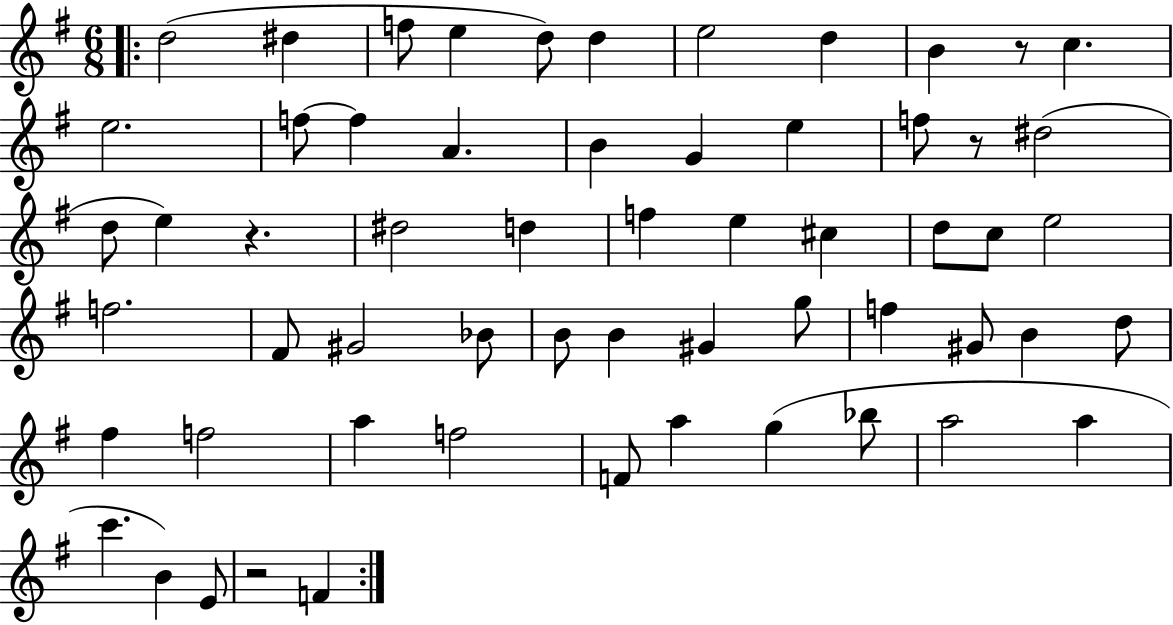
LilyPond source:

{
  \clef treble
  \numericTimeSignature
  \time 6/8
  \key g \major
  \repeat volta 2 { \bar ".|:" d''2( dis''4 | f''8 e''4 d''8) d''4 | e''2 d''4 | b'4 r8 c''4. | \break e''2. | f''8~ f''4 a'4. | b'4 g'4 e''4 | f''8 r8 dis''2( | \break d''8 e''4) r4. | dis''2 d''4 | f''4 e''4 cis''4 | d''8 c''8 e''2 | \break f''2. | fis'8 gis'2 bes'8 | b'8 b'4 gis'4 g''8 | f''4 gis'8 b'4 d''8 | \break fis''4 f''2 | a''4 f''2 | f'8 a''4 g''4( bes''8 | a''2 a''4 | \break c'''4. b'4) e'8 | r2 f'4 | }
}